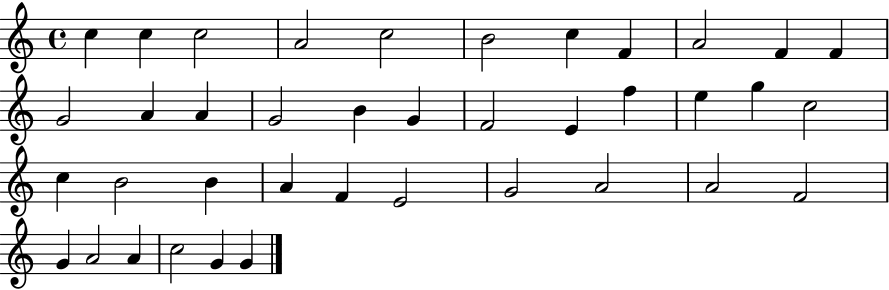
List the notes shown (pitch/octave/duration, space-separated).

C5/q C5/q C5/h A4/h C5/h B4/h C5/q F4/q A4/h F4/q F4/q G4/h A4/q A4/q G4/h B4/q G4/q F4/h E4/q F5/q E5/q G5/q C5/h C5/q B4/h B4/q A4/q F4/q E4/h G4/h A4/h A4/h F4/h G4/q A4/h A4/q C5/h G4/q G4/q